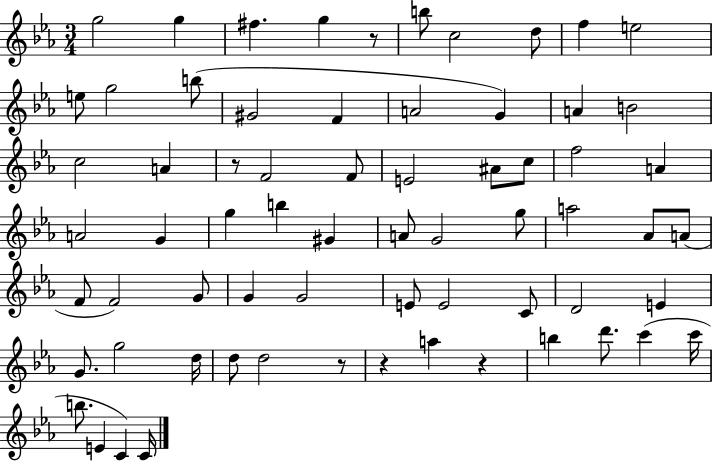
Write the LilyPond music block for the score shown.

{
  \clef treble
  \numericTimeSignature
  \time 3/4
  \key ees \major
  g''2 g''4 | fis''4. g''4 r8 | b''8 c''2 d''8 | f''4 e''2 | \break e''8 g''2 b''8( | gis'2 f'4 | a'2 g'4) | a'4 b'2 | \break c''2 a'4 | r8 f'2 f'8 | e'2 ais'8 c''8 | f''2 a'4 | \break a'2 g'4 | g''4 b''4 gis'4 | a'8 g'2 g''8 | a''2 aes'8 a'8( | \break f'8 f'2) g'8 | g'4 g'2 | e'8 e'2 c'8 | d'2 e'4 | \break g'8. g''2 d''16 | d''8 d''2 r8 | r4 a''4 r4 | b''4 d'''8. c'''4( c'''16 | \break b''8. e'4 c'4) c'16 | \bar "|."
}